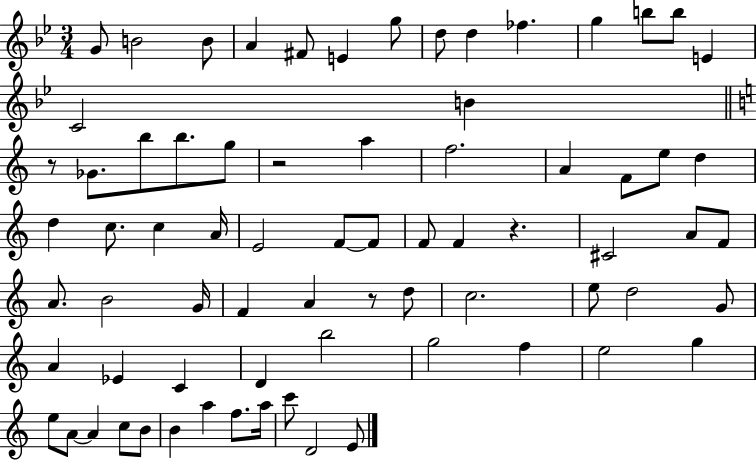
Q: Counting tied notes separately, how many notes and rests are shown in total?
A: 73